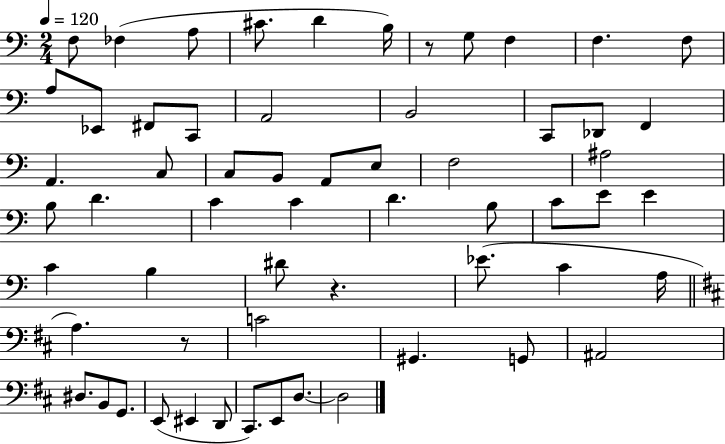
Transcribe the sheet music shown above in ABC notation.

X:1
T:
M:2/4
L:1/8
Q:1/4=120
K:C clef=bass
F, (_F,2 A, | ^C3/2 D2 B,/2) | z G, F,2 | F,3 F, |
A, _E,, ^F,, C,, | A,,4 | B,,4 | C,, _D,, F,,2 |
A,,3 C, | C, B,, A,, E, | F,4 | ^A,4 |
B, D3 | C2 C2 | D3 B, | C E E2 |
C2 B,2 | ^D z3 | (_E3/2 C2 A,/2 ||
K:Bm clef=bass
A,3) z | =C4 | ^G,,3 =G,, | ^A,,4 |
^D,3/2 B,, G,,3/2 | (E,, ^E,,2 D,, | C,,3/2) E,, D,3/2- | D,4 |]